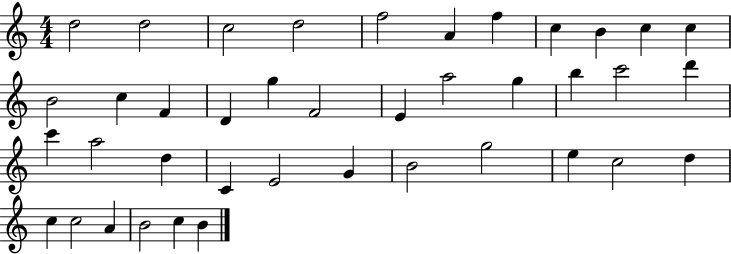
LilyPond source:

{
  \clef treble
  \numericTimeSignature
  \time 4/4
  \key c \major
  d''2 d''2 | c''2 d''2 | f''2 a'4 f''4 | c''4 b'4 c''4 c''4 | \break b'2 c''4 f'4 | d'4 g''4 f'2 | e'4 a''2 g''4 | b''4 c'''2 d'''4 | \break c'''4 a''2 d''4 | c'4 e'2 g'4 | b'2 g''2 | e''4 c''2 d''4 | \break c''4 c''2 a'4 | b'2 c''4 b'4 | \bar "|."
}